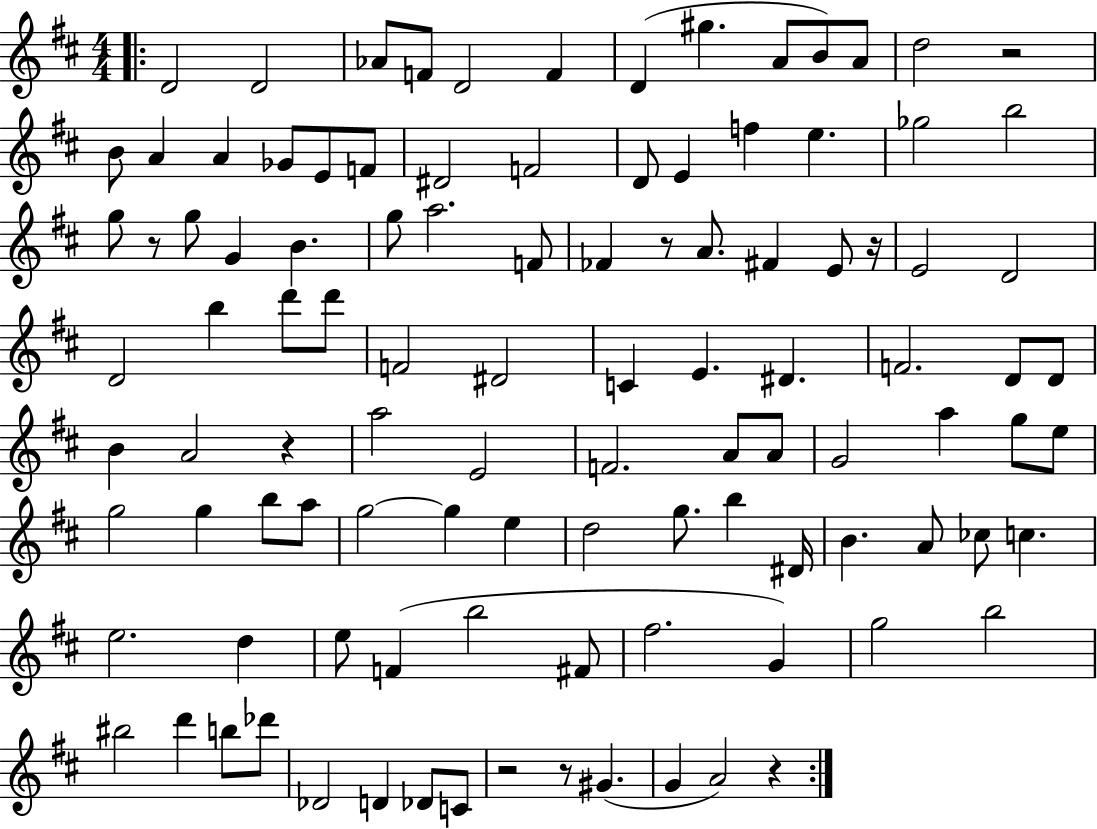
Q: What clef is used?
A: treble